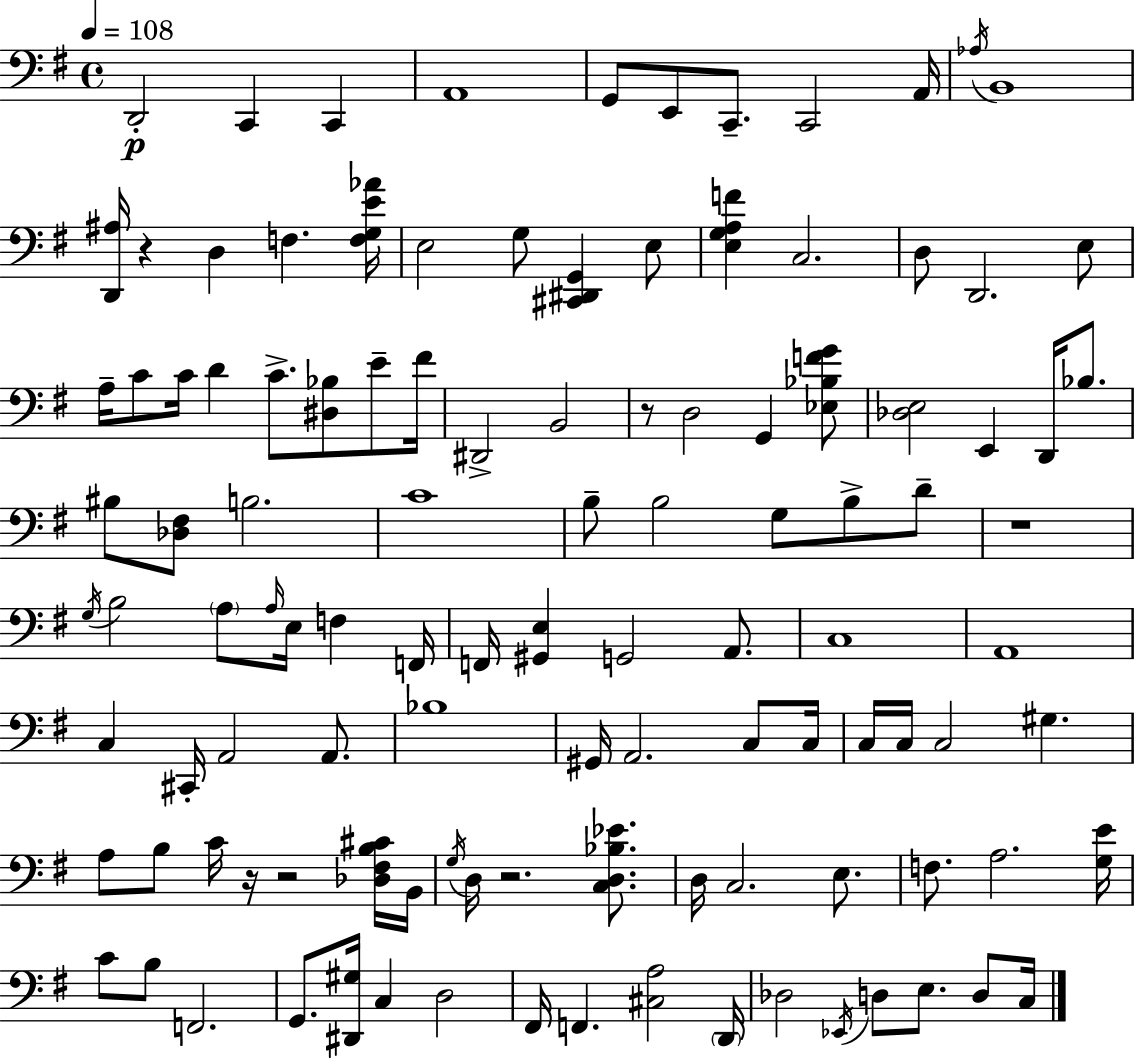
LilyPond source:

{
  \clef bass
  \time 4/4
  \defaultTimeSignature
  \key e \minor
  \tempo 4 = 108
  d,2-.\p c,4 c,4 | a,1 | g,8 e,8 c,8.-- c,2 a,16 | \acciaccatura { aes16 } b,1 | \break <d, ais>16 r4 d4 f4. <f g e' aes'>16 | e2 g8 <cis, dis, g,>4 e8 | <e g a f'>4 c2. | d8 d,2. e8 | \break a16-- c'8 c'16 d'4 c'8.-> <dis bes>8 e'8-- fis'16 | dis,2-> b,2 | r8 d2 g,4 <ees bes f' g'>8 | <des e>2 e,4 d,16 bes8. | \break bis8 <des fis>8 b2. | c'1 | b8-- b2 g8 b8-> d'8-- | r1 | \break \acciaccatura { g16 } b2 \parenthesize a8 \grace { a16 } e16 f4 f,16 | f,16 <gis, e>4 g,2 a,8. | c1 | a,1 | \break c4 cis,16-. a,2 a,8. | bes1 | gis,16 a,2. c8 c16 | c16 c16 c2 gis4. | \break a8 b8 c'16 r16 r2 <des fis b cis'>16 b,16 | \acciaccatura { g16 } d16 r2. <c d bes ees'>8. | d16 c2. e8. | f8. a2. <g e'>16 | \break c'8 b8 f,2. | g,8. <dis, gis>16 c4 d2 | fis,16 f,4. <cis a>2 \parenthesize d,16 | des2 \acciaccatura { ees,16 } d8 e8. d8 c16 | \break \bar "|."
}